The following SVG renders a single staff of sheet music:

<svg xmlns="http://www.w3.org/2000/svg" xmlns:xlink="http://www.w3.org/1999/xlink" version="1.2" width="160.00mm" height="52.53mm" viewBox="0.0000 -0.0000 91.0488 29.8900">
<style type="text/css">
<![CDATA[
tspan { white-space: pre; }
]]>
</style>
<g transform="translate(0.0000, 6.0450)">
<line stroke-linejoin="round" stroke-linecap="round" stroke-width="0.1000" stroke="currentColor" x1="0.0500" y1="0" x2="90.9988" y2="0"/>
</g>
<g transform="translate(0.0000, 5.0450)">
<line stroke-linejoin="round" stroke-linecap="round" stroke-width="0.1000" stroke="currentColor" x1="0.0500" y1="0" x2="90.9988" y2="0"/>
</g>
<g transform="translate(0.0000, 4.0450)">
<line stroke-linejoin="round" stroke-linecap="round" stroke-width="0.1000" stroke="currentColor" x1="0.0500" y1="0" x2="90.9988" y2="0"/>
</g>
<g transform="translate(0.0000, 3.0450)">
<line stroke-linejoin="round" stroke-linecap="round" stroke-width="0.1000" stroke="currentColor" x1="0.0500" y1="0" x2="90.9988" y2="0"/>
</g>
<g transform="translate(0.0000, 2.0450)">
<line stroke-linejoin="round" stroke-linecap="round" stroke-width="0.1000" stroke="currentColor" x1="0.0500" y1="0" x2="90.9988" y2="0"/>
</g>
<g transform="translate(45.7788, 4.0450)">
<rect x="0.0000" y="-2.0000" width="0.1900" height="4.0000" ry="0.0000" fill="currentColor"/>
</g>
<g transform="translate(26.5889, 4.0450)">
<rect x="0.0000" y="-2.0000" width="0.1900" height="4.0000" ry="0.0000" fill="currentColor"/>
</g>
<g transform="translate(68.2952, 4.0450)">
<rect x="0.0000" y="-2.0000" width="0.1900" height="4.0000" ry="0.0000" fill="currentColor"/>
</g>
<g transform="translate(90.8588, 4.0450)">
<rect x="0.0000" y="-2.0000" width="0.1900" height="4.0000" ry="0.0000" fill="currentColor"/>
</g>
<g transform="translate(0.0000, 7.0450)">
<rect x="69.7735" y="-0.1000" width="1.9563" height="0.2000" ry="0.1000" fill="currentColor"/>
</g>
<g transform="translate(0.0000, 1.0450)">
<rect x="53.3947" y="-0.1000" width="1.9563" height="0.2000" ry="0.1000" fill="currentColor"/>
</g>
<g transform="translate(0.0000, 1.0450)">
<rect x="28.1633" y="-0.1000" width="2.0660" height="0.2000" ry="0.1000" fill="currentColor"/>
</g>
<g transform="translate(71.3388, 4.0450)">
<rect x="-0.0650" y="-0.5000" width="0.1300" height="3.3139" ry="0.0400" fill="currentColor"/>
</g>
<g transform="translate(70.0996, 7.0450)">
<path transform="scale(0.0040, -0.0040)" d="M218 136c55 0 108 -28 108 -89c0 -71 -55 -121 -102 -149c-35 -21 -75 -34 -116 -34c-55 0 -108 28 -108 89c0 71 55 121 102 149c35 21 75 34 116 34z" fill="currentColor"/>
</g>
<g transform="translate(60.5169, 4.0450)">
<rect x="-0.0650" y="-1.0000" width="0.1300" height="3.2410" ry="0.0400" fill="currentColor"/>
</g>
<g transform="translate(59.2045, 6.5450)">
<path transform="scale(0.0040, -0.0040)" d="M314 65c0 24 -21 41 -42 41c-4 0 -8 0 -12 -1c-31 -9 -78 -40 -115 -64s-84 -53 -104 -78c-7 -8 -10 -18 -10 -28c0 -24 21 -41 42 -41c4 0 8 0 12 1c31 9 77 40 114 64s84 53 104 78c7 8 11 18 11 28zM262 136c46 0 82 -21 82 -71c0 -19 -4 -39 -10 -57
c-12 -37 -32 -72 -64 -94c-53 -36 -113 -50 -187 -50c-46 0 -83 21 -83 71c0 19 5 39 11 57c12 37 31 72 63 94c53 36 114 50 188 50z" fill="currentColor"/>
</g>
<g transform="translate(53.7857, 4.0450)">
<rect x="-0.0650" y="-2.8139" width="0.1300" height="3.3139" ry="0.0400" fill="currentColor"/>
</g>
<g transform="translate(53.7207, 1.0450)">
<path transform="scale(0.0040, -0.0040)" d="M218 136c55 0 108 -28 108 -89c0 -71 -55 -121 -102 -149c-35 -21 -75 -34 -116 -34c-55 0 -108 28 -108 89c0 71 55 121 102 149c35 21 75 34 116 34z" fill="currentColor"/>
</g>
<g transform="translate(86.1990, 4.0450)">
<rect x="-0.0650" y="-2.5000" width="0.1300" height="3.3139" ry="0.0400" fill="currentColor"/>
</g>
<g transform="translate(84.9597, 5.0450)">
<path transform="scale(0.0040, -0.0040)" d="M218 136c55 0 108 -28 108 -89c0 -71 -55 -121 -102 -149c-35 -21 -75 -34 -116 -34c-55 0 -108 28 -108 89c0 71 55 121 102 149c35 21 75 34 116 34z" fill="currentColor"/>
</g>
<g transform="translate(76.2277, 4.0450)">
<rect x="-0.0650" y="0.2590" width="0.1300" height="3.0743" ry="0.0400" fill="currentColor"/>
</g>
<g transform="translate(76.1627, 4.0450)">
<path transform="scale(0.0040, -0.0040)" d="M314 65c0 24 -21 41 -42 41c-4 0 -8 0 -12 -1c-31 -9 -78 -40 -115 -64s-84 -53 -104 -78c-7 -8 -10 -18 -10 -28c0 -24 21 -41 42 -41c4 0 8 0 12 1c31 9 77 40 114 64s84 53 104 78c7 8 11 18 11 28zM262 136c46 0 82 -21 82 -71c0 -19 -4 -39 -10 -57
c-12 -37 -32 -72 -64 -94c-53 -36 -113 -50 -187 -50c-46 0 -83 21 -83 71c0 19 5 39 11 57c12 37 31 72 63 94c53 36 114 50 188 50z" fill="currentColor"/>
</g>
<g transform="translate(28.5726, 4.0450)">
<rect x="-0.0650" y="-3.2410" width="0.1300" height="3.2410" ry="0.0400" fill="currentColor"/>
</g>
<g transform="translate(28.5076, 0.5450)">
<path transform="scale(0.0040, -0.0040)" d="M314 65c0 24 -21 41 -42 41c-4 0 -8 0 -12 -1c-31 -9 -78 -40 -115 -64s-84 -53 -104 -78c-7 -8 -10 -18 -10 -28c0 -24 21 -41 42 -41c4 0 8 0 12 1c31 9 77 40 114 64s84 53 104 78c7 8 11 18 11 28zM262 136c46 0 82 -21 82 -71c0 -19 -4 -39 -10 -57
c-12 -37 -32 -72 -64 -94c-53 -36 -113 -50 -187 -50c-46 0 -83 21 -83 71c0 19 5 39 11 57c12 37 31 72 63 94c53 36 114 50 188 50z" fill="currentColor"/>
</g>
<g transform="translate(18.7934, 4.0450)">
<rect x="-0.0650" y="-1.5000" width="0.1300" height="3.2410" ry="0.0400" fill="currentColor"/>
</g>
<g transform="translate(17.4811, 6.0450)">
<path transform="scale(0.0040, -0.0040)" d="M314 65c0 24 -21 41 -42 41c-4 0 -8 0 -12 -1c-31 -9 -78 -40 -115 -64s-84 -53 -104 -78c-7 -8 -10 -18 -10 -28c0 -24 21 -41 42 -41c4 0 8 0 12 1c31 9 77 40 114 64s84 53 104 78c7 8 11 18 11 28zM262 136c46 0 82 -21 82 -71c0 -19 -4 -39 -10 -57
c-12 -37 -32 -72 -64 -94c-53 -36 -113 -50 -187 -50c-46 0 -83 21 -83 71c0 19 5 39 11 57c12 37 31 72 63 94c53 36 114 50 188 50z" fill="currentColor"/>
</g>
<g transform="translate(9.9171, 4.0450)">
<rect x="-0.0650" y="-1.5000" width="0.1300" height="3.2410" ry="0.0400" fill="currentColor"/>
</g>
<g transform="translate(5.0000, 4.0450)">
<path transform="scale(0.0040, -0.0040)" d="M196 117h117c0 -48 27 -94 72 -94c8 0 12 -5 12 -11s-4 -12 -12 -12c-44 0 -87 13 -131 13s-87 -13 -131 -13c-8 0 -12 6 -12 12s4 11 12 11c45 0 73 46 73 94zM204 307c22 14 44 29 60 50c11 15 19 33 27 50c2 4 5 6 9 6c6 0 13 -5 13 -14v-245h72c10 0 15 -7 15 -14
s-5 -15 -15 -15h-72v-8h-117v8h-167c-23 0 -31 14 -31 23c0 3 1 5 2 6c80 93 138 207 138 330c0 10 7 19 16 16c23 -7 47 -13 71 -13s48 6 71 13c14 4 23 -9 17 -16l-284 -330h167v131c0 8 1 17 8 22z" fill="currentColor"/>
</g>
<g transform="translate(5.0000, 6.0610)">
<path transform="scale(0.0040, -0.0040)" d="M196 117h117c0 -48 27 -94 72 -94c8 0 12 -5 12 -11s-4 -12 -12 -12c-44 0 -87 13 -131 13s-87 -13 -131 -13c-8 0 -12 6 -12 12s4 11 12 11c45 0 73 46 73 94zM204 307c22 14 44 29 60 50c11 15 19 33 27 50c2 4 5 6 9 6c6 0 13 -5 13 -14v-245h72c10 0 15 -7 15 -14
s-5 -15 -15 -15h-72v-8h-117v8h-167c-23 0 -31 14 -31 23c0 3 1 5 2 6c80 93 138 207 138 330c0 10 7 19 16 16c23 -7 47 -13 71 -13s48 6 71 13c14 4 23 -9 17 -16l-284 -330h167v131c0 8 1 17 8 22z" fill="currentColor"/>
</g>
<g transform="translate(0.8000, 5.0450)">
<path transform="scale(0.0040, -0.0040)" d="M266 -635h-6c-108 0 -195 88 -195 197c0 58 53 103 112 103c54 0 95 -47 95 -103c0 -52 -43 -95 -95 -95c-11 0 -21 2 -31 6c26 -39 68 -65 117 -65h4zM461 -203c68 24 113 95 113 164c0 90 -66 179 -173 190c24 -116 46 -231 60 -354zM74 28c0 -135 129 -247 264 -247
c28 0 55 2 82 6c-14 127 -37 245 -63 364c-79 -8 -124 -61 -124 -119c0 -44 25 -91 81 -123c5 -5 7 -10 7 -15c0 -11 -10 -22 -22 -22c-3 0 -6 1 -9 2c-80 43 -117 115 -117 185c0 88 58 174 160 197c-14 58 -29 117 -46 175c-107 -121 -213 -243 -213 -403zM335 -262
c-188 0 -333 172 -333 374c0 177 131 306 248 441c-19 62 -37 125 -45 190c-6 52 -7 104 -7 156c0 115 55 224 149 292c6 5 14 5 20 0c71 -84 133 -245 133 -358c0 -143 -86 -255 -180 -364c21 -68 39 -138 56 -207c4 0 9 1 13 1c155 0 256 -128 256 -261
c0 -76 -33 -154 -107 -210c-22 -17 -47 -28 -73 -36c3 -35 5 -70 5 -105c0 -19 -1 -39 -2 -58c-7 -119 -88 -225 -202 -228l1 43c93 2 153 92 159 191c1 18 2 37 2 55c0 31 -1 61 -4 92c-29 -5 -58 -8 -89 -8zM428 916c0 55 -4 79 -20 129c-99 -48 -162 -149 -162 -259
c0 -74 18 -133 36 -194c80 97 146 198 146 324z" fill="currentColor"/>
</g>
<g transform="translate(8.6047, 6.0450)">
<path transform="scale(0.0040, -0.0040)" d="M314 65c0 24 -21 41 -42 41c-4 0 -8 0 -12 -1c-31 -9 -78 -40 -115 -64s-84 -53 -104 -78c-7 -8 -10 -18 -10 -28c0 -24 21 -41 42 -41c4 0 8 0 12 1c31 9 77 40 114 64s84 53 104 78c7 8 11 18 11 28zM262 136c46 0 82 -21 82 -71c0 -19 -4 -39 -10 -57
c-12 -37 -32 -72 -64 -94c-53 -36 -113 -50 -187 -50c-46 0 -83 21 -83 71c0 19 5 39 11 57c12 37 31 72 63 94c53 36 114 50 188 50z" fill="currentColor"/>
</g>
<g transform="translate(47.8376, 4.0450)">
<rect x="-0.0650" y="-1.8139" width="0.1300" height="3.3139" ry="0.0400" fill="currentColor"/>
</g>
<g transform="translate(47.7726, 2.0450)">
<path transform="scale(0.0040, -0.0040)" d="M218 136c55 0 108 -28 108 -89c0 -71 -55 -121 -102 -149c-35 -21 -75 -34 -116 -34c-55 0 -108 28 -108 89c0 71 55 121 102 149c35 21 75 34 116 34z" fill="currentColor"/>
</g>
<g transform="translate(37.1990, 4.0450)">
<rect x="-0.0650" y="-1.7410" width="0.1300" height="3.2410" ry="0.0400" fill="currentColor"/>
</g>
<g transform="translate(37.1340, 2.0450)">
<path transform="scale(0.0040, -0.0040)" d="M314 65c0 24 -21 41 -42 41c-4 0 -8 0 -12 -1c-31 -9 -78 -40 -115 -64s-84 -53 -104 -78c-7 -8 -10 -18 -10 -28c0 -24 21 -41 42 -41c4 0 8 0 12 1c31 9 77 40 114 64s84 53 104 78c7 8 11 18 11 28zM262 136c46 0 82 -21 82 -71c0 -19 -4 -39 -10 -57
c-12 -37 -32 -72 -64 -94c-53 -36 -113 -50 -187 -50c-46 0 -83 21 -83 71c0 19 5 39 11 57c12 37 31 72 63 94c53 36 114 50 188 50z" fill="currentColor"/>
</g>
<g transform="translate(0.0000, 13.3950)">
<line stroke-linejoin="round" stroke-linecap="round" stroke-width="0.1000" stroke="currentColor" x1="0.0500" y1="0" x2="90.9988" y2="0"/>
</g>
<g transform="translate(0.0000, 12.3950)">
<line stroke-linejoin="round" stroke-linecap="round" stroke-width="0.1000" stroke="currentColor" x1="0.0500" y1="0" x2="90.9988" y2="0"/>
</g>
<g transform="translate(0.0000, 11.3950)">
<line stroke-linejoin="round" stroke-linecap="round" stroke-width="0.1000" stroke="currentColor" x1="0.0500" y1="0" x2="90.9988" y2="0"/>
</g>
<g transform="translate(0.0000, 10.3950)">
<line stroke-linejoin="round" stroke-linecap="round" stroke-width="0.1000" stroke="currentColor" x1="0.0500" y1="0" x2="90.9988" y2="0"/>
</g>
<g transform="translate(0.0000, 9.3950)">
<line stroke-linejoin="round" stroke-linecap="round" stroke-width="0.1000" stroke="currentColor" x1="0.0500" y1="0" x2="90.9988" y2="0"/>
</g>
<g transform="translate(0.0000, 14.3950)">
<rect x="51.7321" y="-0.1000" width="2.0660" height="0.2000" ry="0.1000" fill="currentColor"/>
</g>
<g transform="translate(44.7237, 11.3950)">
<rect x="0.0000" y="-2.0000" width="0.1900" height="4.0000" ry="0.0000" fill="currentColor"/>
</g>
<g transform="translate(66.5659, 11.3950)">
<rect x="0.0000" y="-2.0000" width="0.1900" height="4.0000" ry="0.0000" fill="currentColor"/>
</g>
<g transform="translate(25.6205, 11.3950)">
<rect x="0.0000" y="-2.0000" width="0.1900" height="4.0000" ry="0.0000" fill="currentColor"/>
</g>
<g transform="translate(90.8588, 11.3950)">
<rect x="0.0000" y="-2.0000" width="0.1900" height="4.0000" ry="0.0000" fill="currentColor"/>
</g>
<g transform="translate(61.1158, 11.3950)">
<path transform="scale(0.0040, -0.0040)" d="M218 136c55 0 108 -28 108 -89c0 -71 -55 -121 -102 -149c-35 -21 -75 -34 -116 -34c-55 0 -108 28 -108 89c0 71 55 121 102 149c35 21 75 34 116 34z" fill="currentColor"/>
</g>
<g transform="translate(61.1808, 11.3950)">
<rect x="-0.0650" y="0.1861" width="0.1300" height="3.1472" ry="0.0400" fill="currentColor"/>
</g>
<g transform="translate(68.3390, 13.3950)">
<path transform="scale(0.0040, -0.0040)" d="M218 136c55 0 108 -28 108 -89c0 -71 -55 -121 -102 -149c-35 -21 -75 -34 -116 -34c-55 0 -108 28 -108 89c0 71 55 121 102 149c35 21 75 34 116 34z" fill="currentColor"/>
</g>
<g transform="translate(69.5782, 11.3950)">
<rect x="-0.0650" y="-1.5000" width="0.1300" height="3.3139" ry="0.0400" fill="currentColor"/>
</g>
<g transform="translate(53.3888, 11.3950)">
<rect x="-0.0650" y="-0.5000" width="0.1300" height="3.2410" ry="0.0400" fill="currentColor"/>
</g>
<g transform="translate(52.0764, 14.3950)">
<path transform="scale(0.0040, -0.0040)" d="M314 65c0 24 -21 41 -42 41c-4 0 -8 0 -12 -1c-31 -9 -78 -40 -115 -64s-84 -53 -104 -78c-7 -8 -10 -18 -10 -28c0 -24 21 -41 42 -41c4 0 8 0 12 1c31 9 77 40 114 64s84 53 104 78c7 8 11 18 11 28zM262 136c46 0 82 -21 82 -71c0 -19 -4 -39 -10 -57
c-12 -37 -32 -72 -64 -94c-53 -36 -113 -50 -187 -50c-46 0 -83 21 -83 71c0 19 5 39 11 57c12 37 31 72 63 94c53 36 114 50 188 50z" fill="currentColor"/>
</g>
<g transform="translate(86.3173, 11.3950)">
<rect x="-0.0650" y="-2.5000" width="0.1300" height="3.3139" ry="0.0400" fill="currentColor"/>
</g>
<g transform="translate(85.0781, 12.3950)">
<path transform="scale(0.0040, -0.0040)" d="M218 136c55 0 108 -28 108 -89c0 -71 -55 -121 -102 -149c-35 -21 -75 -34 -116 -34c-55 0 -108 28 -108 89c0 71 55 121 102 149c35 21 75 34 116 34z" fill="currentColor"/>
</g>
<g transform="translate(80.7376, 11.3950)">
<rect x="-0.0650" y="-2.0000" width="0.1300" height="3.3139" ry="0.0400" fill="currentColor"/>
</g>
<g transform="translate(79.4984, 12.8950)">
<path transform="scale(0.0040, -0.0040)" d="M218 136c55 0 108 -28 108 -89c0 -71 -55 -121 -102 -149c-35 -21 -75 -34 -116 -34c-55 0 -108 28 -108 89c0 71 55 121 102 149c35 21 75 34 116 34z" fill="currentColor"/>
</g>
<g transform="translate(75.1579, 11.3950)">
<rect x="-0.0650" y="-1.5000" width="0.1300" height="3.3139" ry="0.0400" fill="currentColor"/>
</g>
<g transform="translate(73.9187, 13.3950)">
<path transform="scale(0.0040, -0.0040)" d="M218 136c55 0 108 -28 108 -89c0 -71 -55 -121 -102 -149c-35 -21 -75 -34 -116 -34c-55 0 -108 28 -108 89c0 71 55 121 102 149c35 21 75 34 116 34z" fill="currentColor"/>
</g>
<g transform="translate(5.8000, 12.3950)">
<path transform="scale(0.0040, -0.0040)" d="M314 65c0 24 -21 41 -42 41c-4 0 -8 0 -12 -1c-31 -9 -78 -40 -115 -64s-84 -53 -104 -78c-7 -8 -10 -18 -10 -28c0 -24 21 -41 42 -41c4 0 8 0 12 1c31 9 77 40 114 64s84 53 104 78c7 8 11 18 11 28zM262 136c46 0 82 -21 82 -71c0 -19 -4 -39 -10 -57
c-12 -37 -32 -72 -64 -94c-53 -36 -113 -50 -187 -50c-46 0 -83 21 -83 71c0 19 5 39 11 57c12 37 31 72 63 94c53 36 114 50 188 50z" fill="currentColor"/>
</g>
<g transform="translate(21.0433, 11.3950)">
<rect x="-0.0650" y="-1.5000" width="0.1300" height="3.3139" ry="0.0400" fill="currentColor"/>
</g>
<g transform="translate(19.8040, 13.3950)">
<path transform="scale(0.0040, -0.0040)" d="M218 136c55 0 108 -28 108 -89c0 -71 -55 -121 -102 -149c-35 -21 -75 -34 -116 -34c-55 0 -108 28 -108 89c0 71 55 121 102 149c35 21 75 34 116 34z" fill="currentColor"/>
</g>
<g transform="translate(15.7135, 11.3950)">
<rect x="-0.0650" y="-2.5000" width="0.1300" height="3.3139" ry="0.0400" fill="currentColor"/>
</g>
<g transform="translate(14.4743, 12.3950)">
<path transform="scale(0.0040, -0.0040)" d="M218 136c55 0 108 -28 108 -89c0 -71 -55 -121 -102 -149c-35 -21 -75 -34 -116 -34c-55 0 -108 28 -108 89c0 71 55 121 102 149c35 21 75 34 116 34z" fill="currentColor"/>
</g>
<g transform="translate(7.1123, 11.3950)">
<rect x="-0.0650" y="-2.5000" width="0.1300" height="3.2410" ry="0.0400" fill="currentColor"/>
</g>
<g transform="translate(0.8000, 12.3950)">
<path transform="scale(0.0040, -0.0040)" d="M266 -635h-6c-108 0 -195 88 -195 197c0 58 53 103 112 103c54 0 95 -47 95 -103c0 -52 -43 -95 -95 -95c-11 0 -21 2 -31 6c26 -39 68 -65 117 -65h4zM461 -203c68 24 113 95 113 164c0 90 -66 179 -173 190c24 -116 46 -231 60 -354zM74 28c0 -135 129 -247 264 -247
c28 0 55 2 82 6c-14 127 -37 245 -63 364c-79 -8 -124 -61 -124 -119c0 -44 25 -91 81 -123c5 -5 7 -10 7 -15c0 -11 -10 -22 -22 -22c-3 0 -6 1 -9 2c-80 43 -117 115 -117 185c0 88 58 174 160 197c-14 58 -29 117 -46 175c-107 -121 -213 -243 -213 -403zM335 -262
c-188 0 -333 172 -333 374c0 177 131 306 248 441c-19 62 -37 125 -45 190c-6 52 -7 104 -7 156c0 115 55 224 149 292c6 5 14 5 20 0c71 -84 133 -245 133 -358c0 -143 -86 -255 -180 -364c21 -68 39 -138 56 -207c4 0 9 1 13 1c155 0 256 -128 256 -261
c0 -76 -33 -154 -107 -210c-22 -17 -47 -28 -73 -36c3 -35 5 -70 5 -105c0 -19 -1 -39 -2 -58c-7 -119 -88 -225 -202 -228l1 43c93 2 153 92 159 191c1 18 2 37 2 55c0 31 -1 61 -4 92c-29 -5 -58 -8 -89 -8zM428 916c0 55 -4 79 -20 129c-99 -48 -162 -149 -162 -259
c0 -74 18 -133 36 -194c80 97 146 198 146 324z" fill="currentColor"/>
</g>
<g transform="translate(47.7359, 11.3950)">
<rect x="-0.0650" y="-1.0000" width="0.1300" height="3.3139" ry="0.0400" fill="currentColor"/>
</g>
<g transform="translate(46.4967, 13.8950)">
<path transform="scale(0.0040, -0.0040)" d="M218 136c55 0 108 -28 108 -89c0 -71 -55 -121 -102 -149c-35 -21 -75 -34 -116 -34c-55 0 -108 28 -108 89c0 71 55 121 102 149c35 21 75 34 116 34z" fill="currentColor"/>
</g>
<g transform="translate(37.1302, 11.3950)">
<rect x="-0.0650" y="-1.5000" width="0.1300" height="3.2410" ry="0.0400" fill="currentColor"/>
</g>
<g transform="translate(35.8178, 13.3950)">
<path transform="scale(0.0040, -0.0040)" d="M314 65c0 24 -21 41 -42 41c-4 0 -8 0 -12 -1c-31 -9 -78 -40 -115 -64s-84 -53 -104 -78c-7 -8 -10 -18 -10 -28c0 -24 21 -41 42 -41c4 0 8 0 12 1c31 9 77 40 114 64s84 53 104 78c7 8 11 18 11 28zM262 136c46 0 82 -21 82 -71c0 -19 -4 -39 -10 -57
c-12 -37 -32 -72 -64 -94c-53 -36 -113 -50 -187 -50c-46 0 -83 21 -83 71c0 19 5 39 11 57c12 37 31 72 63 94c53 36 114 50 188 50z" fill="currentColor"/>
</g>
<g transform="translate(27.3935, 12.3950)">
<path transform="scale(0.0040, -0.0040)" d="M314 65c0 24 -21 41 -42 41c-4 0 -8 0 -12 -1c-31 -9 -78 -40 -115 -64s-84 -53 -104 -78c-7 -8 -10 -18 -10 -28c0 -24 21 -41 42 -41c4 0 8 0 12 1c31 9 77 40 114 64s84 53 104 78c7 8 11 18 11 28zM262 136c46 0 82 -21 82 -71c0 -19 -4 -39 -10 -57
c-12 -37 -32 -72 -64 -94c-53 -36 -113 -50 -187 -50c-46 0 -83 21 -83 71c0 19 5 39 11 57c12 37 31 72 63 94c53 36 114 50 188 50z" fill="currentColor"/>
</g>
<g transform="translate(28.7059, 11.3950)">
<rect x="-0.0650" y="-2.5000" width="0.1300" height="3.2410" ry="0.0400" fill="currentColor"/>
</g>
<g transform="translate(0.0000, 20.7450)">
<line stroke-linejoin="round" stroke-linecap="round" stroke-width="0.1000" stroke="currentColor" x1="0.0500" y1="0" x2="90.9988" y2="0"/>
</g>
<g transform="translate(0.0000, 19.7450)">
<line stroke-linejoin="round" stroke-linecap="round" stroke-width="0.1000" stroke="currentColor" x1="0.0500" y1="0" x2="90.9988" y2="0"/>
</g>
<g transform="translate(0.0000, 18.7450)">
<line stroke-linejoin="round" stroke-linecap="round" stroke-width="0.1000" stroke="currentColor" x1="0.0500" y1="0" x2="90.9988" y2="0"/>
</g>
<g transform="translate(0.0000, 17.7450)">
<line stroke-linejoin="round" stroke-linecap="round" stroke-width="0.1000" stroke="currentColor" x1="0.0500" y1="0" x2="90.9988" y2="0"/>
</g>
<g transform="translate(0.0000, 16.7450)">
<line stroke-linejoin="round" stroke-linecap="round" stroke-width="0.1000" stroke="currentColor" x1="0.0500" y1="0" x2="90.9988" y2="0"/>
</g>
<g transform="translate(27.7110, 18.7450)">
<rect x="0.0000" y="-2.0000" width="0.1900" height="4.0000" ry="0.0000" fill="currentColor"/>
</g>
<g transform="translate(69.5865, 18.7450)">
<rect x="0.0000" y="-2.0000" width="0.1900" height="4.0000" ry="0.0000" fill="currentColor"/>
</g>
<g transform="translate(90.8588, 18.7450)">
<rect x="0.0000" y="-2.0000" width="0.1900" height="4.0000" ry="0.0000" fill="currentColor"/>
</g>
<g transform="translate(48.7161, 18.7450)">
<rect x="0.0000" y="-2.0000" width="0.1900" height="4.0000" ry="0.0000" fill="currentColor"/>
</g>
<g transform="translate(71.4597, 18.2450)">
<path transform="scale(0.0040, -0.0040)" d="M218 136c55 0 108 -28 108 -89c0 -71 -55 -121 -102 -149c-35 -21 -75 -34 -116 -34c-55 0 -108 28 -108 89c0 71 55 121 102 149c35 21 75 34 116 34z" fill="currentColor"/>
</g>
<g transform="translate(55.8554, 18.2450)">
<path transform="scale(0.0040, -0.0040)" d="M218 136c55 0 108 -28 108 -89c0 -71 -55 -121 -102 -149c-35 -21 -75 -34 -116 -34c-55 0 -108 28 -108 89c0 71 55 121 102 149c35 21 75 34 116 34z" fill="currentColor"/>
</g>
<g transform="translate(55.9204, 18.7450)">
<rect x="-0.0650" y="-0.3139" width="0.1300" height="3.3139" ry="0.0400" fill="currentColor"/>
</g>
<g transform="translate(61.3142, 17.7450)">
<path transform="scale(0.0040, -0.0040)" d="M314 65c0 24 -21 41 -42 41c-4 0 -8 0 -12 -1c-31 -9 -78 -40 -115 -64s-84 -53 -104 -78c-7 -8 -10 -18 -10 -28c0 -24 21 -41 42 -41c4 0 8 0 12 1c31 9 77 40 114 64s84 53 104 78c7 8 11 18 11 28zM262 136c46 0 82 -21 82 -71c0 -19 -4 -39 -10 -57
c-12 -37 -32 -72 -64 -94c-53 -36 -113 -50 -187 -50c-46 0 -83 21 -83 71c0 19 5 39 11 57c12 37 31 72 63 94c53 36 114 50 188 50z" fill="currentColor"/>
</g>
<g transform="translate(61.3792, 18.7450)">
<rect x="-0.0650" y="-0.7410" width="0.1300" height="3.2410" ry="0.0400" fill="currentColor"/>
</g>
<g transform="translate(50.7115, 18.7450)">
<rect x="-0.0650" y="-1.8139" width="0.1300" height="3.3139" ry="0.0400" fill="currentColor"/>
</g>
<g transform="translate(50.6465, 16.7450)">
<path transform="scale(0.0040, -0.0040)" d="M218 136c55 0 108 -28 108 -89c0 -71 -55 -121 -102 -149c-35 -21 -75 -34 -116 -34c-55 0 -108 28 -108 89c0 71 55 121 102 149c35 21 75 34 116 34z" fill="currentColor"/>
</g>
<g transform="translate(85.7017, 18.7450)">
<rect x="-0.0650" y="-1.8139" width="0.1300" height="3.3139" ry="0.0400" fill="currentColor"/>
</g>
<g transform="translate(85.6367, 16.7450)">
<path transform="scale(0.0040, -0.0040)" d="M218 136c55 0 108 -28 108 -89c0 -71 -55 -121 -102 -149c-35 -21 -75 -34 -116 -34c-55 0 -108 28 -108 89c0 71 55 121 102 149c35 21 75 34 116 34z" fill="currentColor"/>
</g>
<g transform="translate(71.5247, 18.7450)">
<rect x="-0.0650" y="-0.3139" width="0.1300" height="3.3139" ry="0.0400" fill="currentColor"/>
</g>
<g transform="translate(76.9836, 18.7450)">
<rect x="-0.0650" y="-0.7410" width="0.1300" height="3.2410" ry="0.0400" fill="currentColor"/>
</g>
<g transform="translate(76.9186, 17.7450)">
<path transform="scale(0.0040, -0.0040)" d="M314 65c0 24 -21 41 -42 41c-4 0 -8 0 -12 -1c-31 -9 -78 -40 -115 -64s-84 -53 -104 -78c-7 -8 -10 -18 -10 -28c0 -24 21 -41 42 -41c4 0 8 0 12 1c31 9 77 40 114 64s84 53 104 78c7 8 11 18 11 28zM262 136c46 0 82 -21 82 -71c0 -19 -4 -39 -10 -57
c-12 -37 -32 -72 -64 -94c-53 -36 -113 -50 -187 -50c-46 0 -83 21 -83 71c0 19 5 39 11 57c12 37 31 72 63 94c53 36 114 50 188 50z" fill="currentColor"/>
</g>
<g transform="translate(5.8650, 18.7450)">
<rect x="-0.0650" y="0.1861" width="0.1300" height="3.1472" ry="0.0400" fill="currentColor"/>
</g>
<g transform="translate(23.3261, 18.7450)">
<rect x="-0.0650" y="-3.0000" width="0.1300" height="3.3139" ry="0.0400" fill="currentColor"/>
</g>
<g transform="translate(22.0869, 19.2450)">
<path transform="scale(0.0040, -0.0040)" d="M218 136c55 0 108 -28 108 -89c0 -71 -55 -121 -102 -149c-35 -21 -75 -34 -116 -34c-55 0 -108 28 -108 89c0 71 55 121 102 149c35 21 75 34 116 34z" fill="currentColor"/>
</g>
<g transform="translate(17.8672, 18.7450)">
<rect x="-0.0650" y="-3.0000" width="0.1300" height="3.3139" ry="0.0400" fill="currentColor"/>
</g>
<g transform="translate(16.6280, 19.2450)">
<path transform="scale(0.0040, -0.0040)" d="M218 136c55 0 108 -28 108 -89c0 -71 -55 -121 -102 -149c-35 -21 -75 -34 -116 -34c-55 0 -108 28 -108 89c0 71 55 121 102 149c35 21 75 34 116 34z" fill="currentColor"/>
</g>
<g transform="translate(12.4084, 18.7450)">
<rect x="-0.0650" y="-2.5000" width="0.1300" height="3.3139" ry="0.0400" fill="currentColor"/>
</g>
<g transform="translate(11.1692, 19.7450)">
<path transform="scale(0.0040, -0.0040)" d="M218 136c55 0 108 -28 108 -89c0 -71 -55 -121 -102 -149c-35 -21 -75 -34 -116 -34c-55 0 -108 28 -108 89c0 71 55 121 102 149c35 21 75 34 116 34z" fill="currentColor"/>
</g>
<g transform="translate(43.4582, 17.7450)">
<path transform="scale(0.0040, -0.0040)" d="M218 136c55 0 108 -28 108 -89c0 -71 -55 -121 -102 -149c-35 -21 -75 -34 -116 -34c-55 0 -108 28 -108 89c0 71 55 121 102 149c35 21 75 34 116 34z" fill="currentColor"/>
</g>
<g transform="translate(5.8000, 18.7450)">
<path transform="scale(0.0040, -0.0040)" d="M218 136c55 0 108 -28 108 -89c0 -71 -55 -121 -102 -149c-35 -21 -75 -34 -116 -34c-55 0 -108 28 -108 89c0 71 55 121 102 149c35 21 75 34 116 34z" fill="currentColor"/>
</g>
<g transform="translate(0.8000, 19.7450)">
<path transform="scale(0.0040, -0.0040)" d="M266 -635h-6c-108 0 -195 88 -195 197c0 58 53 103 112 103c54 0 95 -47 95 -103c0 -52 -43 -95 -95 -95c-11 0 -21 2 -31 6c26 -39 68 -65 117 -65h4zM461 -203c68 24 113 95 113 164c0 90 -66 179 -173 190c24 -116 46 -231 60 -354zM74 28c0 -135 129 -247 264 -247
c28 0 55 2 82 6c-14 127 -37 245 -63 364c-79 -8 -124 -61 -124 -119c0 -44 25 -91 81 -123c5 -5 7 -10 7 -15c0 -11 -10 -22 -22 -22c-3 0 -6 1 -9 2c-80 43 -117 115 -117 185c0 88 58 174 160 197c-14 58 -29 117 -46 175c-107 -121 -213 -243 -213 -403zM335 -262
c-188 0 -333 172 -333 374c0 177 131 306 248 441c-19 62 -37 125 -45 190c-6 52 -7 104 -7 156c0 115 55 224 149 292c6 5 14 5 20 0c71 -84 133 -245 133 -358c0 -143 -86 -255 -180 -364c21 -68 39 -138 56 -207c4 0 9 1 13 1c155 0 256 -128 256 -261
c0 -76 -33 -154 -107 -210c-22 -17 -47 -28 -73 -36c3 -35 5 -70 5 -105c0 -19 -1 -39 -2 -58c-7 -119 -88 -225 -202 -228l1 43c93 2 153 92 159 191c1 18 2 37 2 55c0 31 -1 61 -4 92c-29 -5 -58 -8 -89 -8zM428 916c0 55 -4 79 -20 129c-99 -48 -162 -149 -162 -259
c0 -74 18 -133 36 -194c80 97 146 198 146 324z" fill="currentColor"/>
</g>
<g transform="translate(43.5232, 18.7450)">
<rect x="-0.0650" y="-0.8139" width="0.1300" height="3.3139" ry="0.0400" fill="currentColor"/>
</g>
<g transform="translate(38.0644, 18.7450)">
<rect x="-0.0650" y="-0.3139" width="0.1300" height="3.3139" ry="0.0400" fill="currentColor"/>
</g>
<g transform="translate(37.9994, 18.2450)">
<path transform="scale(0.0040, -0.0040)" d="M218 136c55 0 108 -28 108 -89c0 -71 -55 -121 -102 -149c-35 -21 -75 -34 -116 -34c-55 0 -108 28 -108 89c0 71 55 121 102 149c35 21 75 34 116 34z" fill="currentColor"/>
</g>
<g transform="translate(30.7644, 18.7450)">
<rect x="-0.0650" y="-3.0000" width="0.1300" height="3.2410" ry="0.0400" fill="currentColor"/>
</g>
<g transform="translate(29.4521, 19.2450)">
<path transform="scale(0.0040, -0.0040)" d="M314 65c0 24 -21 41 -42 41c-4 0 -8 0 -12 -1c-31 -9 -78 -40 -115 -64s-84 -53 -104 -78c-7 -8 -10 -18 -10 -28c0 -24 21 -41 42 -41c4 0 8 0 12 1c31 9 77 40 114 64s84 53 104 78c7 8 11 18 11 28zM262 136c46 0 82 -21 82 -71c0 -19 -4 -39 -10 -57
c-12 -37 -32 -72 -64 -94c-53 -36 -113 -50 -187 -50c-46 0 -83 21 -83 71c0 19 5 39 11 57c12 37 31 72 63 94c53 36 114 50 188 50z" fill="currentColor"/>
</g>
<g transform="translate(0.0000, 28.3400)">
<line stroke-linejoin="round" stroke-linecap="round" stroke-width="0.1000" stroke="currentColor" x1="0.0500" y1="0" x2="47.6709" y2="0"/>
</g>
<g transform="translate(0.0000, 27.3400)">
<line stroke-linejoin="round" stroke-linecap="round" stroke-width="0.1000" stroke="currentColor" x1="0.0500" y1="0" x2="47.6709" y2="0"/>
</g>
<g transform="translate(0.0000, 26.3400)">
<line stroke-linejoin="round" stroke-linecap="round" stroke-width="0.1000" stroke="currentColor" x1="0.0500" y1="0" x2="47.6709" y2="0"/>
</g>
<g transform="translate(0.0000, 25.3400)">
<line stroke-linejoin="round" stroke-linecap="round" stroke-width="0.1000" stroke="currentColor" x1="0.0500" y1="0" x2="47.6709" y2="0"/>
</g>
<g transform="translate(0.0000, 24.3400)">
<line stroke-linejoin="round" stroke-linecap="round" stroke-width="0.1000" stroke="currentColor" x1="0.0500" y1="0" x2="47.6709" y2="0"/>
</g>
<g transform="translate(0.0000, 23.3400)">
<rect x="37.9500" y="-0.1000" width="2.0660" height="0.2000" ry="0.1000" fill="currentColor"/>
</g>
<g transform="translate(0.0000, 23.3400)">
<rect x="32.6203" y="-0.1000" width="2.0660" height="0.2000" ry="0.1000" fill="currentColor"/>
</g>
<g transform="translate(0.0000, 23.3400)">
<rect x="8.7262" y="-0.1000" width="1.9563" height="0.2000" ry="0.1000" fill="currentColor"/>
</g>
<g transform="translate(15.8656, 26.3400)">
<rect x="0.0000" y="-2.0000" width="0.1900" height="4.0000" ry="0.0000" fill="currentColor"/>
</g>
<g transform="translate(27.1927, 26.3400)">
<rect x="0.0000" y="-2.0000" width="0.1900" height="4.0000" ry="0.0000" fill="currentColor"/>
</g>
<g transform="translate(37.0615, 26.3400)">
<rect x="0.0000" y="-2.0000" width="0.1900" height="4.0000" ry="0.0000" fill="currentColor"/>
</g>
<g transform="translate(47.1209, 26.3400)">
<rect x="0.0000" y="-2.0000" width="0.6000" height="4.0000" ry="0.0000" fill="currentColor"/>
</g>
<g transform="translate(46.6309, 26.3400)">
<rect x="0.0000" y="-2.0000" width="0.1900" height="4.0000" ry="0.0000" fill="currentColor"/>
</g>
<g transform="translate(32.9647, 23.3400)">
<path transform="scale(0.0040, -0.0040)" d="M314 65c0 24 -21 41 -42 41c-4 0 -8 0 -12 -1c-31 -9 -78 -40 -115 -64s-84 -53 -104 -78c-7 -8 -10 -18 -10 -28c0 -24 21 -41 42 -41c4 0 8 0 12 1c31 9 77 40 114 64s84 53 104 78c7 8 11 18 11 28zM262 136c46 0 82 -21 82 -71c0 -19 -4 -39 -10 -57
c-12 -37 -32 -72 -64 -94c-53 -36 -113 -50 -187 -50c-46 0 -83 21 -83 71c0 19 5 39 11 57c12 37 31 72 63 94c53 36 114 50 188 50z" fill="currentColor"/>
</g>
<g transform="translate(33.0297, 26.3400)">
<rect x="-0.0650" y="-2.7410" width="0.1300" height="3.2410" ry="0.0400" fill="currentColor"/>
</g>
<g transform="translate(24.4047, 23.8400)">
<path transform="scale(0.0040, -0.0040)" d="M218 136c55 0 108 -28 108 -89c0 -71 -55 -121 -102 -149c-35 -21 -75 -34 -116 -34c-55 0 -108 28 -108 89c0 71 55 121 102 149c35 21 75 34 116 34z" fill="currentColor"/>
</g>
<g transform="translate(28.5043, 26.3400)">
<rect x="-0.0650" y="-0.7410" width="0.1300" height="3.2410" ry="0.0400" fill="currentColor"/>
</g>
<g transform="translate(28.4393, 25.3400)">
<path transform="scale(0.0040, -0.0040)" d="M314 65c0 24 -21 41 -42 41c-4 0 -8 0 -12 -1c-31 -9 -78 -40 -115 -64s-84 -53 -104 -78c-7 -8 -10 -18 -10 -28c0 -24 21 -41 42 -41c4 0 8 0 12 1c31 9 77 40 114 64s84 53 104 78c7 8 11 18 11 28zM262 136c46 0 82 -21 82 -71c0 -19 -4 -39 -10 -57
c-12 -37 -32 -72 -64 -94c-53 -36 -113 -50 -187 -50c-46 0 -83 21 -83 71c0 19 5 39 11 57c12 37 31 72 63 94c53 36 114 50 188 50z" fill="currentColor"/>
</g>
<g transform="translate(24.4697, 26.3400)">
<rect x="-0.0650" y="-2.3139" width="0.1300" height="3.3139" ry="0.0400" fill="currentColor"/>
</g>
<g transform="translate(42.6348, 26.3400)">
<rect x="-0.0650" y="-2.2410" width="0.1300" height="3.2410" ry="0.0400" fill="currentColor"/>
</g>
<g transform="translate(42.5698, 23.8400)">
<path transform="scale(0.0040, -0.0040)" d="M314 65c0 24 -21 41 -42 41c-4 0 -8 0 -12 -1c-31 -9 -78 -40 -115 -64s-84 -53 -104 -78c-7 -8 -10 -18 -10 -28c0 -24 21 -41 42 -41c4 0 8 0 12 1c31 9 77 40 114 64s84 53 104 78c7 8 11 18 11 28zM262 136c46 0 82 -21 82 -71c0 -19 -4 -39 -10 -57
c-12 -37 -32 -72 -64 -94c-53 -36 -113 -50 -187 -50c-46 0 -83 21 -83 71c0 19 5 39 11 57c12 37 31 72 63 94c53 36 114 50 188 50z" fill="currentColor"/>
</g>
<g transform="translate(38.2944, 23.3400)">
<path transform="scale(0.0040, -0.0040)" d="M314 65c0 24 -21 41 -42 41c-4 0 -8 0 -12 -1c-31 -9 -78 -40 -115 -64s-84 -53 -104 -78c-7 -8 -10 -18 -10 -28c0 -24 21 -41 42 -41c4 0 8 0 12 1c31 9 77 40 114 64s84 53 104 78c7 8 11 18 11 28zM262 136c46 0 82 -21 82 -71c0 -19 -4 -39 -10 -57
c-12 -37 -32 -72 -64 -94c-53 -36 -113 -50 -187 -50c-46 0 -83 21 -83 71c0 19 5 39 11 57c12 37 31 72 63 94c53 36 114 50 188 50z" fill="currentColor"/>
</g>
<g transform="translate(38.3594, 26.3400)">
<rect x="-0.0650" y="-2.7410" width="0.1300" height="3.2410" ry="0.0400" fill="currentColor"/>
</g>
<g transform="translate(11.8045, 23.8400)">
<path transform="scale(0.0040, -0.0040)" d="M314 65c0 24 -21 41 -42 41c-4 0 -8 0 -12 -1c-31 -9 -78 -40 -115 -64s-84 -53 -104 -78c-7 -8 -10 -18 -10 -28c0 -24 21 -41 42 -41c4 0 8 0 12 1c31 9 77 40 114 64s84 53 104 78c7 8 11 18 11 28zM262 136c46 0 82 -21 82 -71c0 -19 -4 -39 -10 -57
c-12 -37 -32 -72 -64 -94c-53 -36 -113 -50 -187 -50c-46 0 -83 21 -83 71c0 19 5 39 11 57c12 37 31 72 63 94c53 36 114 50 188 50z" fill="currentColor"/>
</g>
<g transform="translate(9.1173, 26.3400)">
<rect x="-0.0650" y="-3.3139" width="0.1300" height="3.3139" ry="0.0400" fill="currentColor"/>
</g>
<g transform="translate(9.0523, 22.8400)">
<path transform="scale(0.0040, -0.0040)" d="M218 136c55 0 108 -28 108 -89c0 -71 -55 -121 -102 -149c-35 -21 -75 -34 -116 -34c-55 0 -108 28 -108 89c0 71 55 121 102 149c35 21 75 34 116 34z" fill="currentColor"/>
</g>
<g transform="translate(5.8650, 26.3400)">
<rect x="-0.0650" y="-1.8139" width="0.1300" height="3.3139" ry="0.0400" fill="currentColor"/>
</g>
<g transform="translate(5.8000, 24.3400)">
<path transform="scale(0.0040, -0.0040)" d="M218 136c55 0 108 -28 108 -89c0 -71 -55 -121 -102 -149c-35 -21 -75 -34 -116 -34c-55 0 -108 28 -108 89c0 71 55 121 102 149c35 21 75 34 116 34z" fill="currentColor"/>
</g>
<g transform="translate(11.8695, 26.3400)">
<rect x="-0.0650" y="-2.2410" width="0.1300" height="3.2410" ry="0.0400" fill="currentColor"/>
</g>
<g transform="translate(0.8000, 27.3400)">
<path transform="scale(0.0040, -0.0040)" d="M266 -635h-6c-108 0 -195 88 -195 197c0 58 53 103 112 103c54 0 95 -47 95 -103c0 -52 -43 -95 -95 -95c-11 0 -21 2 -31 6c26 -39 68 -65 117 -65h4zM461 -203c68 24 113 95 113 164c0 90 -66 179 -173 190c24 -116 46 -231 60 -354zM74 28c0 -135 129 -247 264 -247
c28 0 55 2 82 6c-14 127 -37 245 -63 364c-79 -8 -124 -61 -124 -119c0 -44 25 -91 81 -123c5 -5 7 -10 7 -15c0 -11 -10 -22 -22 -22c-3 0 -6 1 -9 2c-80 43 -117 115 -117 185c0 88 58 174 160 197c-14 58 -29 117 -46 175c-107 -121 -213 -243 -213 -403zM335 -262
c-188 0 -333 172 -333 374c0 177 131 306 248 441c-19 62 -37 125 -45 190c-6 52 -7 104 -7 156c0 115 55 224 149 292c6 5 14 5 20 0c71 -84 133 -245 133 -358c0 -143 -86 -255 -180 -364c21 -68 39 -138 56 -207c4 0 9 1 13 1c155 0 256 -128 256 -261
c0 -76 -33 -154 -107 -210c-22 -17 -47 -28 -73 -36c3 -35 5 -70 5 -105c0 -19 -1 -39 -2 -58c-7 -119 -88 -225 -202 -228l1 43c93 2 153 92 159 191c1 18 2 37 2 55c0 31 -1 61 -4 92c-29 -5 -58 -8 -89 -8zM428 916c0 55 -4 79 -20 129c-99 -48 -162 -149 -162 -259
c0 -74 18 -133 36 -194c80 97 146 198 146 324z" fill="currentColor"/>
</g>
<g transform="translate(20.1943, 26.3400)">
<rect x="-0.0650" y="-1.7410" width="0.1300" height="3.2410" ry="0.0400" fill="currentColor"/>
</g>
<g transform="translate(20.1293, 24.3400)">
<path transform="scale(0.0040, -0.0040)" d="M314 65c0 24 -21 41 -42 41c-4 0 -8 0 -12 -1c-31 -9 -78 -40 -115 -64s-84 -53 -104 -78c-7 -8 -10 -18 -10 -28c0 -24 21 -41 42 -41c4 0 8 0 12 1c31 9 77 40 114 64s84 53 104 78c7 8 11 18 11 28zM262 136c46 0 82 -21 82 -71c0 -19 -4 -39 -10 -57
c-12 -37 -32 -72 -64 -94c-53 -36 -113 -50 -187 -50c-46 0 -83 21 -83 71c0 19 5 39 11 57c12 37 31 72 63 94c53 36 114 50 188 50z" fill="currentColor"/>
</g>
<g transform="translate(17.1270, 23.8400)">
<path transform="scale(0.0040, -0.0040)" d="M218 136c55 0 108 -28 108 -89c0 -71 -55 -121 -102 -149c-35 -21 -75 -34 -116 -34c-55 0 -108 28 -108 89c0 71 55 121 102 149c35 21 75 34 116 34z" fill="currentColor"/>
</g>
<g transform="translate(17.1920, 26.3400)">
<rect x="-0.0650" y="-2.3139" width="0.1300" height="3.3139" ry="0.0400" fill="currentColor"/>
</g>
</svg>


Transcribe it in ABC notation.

X:1
T:
M:4/4
L:1/8
K:C
E4 E4 | b4 f4 | f2 a2 D4 | C2 B4 G2 |
G4 G2 E2 | G4 E4 | D2 C4 B2 | E2 E2 F2 G2 |
B2 G2 A2 A2 | A4 c2 d2 | f2 c2 d4 | c2 d4 f2 |
f2 b2 g4 | g2 f4 g2 | d4 a4 | a4 g4 |]